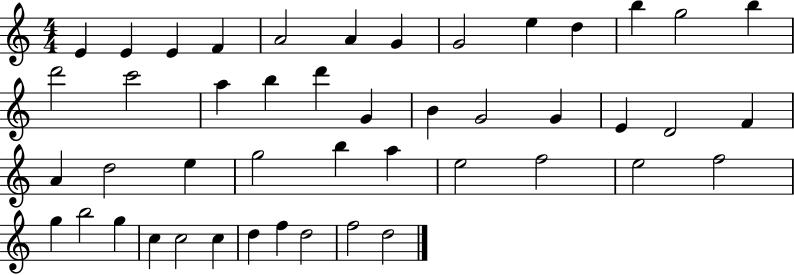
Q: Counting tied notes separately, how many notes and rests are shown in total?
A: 46